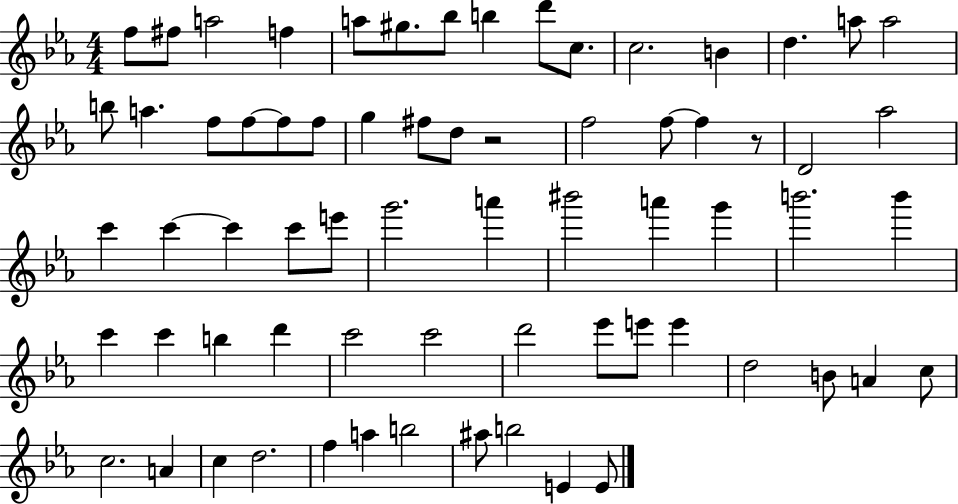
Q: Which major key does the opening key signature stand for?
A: Eb major